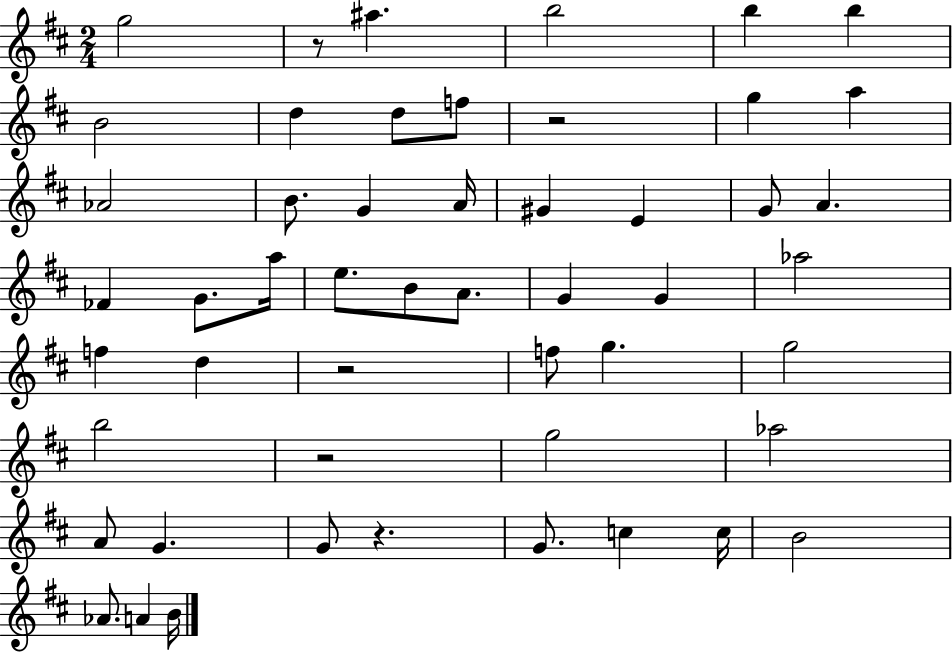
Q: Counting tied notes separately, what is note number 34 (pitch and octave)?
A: B5